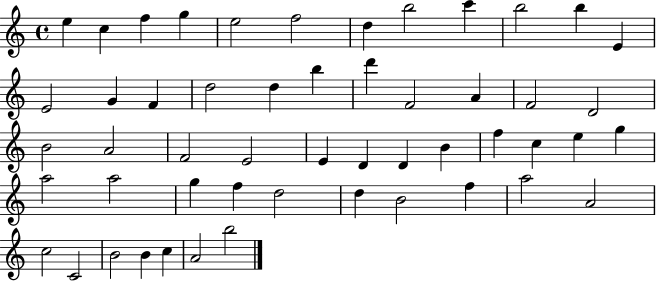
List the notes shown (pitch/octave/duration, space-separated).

E5/q C5/q F5/q G5/q E5/h F5/h D5/q B5/h C6/q B5/h B5/q E4/q E4/h G4/q F4/q D5/h D5/q B5/q D6/q F4/h A4/q F4/h D4/h B4/h A4/h F4/h E4/h E4/q D4/q D4/q B4/q F5/q C5/q E5/q G5/q A5/h A5/h G5/q F5/q D5/h D5/q B4/h F5/q A5/h A4/h C5/h C4/h B4/h B4/q C5/q A4/h B5/h